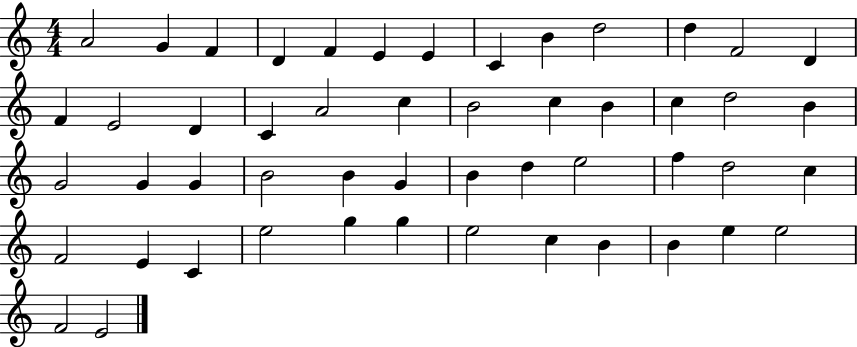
{
  \clef treble
  \numericTimeSignature
  \time 4/4
  \key c \major
  a'2 g'4 f'4 | d'4 f'4 e'4 e'4 | c'4 b'4 d''2 | d''4 f'2 d'4 | \break f'4 e'2 d'4 | c'4 a'2 c''4 | b'2 c''4 b'4 | c''4 d''2 b'4 | \break g'2 g'4 g'4 | b'2 b'4 g'4 | b'4 d''4 e''2 | f''4 d''2 c''4 | \break f'2 e'4 c'4 | e''2 g''4 g''4 | e''2 c''4 b'4 | b'4 e''4 e''2 | \break f'2 e'2 | \bar "|."
}